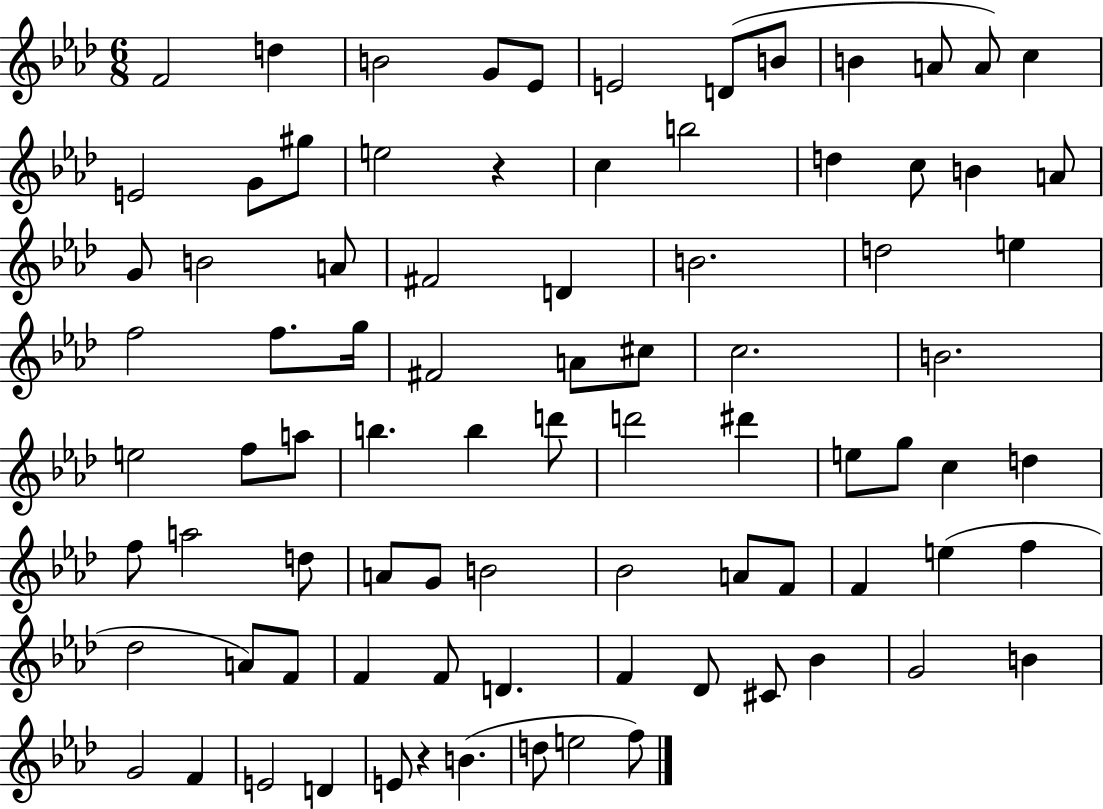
F4/h D5/q B4/h G4/e Eb4/e E4/h D4/e B4/e B4/q A4/e A4/e C5/q E4/h G4/e G#5/e E5/h R/q C5/q B5/h D5/q C5/e B4/q A4/e G4/e B4/h A4/e F#4/h D4/q B4/h. D5/h E5/q F5/h F5/e. G5/s F#4/h A4/e C#5/e C5/h. B4/h. E5/h F5/e A5/e B5/q. B5/q D6/e D6/h D#6/q E5/e G5/e C5/q D5/q F5/e A5/h D5/e A4/e G4/e B4/h Bb4/h A4/e F4/e F4/q E5/q F5/q Db5/h A4/e F4/e F4/q F4/e D4/q. F4/q Db4/e C#4/e Bb4/q G4/h B4/q G4/h F4/q E4/h D4/q E4/e R/q B4/q. D5/e E5/h F5/e